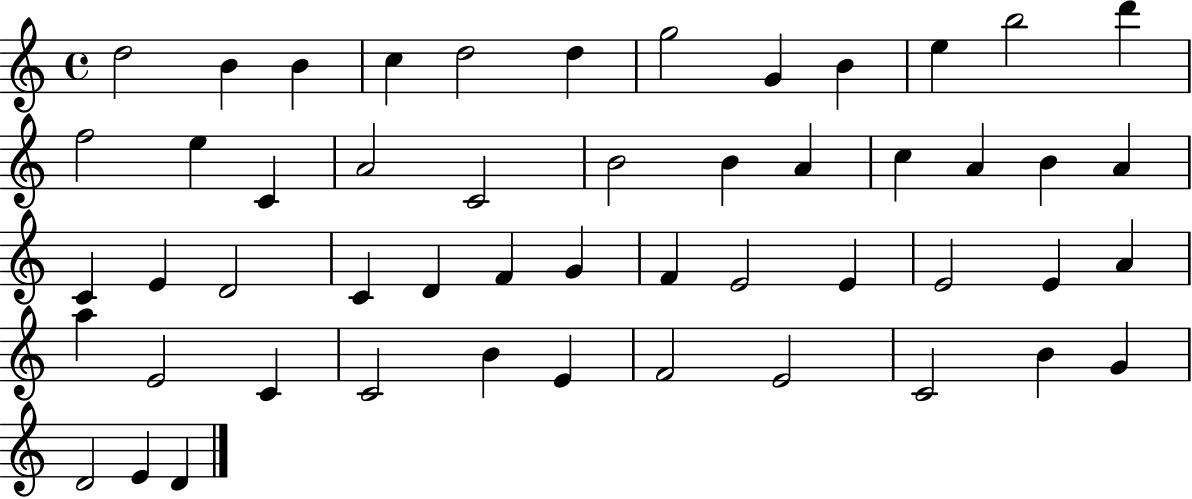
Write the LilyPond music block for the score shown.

{
  \clef treble
  \time 4/4
  \defaultTimeSignature
  \key c \major
  d''2 b'4 b'4 | c''4 d''2 d''4 | g''2 g'4 b'4 | e''4 b''2 d'''4 | \break f''2 e''4 c'4 | a'2 c'2 | b'2 b'4 a'4 | c''4 a'4 b'4 a'4 | \break c'4 e'4 d'2 | c'4 d'4 f'4 g'4 | f'4 e'2 e'4 | e'2 e'4 a'4 | \break a''4 e'2 c'4 | c'2 b'4 e'4 | f'2 e'2 | c'2 b'4 g'4 | \break d'2 e'4 d'4 | \bar "|."
}